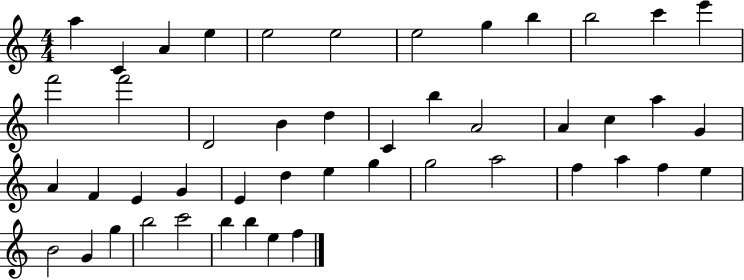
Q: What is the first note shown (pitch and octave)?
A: A5